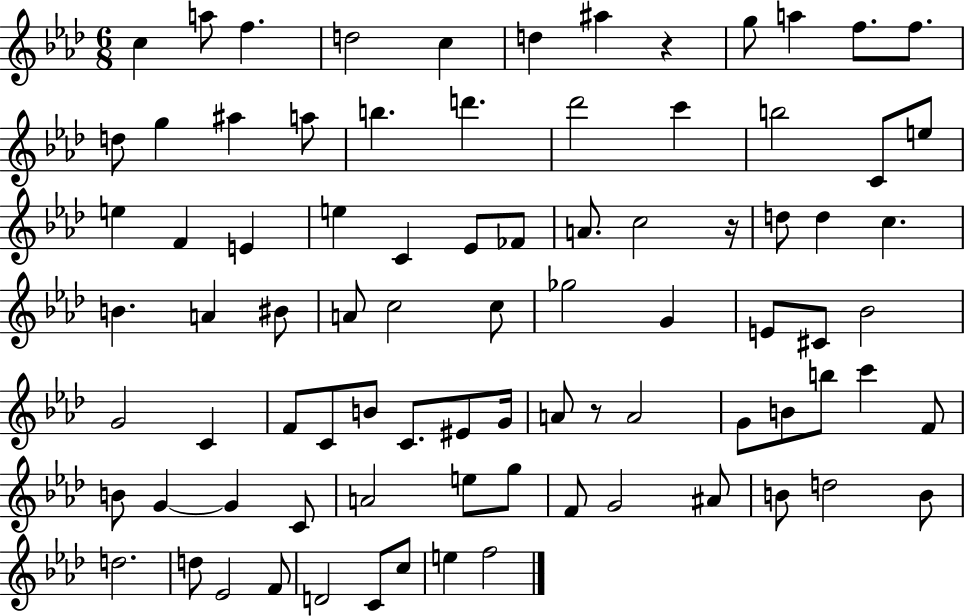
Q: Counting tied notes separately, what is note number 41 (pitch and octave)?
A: Gb5